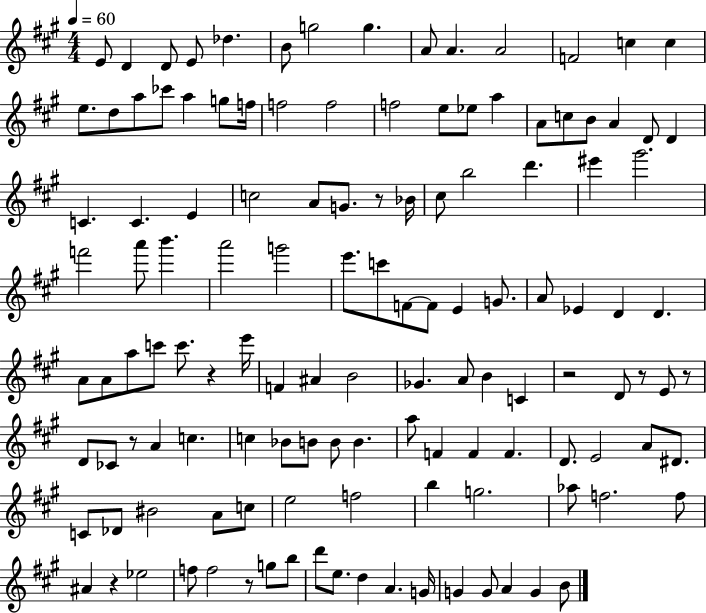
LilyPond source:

{
  \clef treble
  \numericTimeSignature
  \time 4/4
  \key a \major
  \tempo 4 = 60
  e'8 d'4 d'8 e'8 des''4. | b'8 g''2 g''4. | a'8 a'4. a'2 | f'2 c''4 c''4 | \break e''8. d''8 a''8 ces'''8 a''4 g''8 f''16 | f''2 f''2 | f''2 e''8 ees''8 a''4 | a'8 c''8 b'8 a'4 d'8 d'4 | \break c'4. c'4. e'4 | c''2 a'8 g'8. r8 bes'16 | cis''8 b''2 d'''4. | eis'''4 gis'''2. | \break f'''2 a'''8 b'''4. | a'''2 g'''2 | e'''8. c'''8 f'8~ f'8 e'4 g'8. | a'8 ees'4 d'4 d'4. | \break a'8 a'8 a''8 c'''8 c'''8. r4 e'''16 | f'4 ais'4 b'2 | ges'4. a'8 b'4 c'4 | r2 d'8 r8 e'8 r8 | \break d'8 ces'8 r8 a'4 c''4. | c''4 bes'8 b'8 b'8 b'4. | a''8 f'4 f'4 f'4. | d'8. e'2 a'8 dis'8. | \break c'8 des'8 bis'2 a'8 c''8 | e''2 f''2 | b''4 g''2. | aes''8 f''2. f''8 | \break ais'4 r4 ees''2 | f''8 f''2 r8 g''8 b''8 | d'''8 e''8. d''4 a'4. g'16 | g'4 g'8 a'4 g'4 b'8 | \break \bar "|."
}